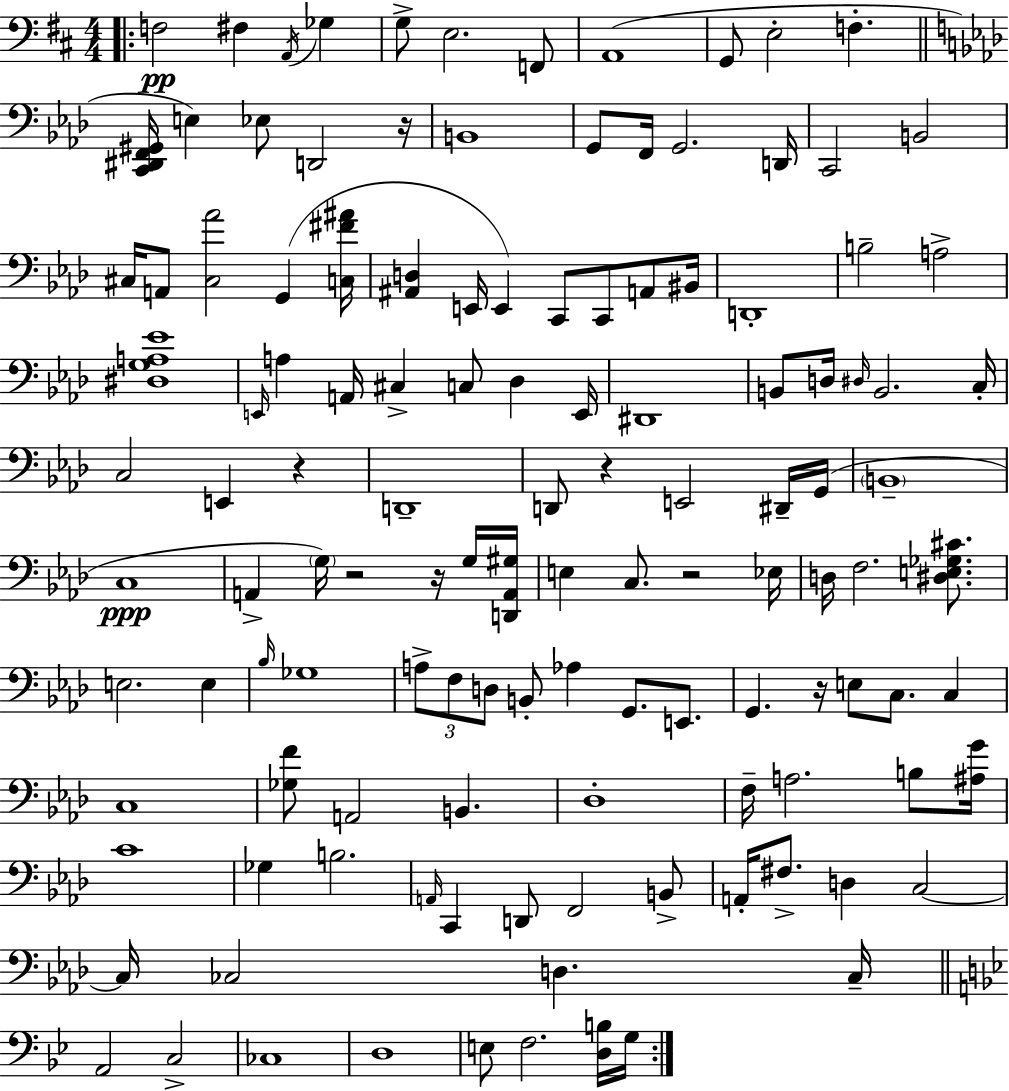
{
  \clef bass
  \numericTimeSignature
  \time 4/4
  \key d \major
  \repeat volta 2 { \bar ".|:" f2\pp fis4 \acciaccatura { a,16 } ges4 | g8-> e2. f,8 | a,1( | g,8 e2-. f4.-. | \break \bar "||" \break \key aes \major <c, dis, f, gis,>16 e4) ees8 d,2 r16 | b,1 | g,8 f,16 g,2. d,16 | c,2 b,2 | \break cis16 a,8 <cis aes'>2 g,4( <c fis' ais'>16 | <ais, d>4 e,16 e,4) c,8 c,8 a,8 bis,16 | d,1-. | b2-- a2-> | \break <dis g a ees'>1 | \grace { e,16 } a4 a,16 cis4-> c8 des4 e,16 | dis,1 | b,8 d16 \grace { dis16 } b,2. c16-. | \break c2 e,4 r4 | d,1-- | d,8 r4 e,2 dis,16-- g,16( | \parenthesize b,1-- | \break c1\ppp | a,4-> \parenthesize g16) r2 r16 g16 <d, a, gis>16 | e4 c8. r2 ees16 | d16 f2. <dis e ges cis'>8. | \break e2. e4 | \grace { bes16 } ges1 | \tuplet 3/2 { a8-> f8 d8 } b,8-. aes4 g,8. e,8. | g,4. r16 e8 c8. c4 | \break c1 | <ges f'>8 a,2 b,4. | des1-. | f16-- a2. b8 <ais g'>16 | \break c'1 | ges4 b2. | \grace { a,16 } c,4 d,8 f,2 b,8-> | a,16-. fis8.-> d4 c2~ | \break c16 ces2 d4. ces16-- | \bar "||" \break \key bes \major a,2 c2-> | ces1 | d1 | e8 f2. <d b>16 g16 | \break }
}